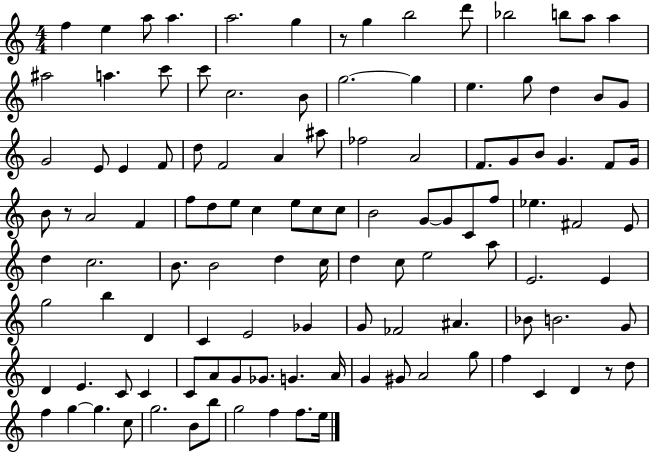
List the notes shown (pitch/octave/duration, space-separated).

F5/q E5/q A5/e A5/q. A5/h. G5/q R/e G5/q B5/h D6/e Bb5/h B5/e A5/e A5/q A#5/h A5/q. C6/e C6/e C5/h. B4/e G5/h. G5/q E5/q. G5/e D5/q B4/e G4/e G4/h E4/e E4/q F4/e D5/e F4/h A4/q A#5/e Fb5/h A4/h F4/e. G4/e B4/e G4/q. F4/e G4/s B4/e R/e A4/h F4/q F5/e D5/e E5/e C5/q E5/e C5/e C5/e B4/h G4/e G4/e C4/e F5/e Eb5/q. F#4/h E4/e D5/q C5/h. B4/e. B4/h D5/q C5/s D5/q C5/e E5/h A5/e E4/h. E4/q G5/h B5/q D4/q C4/q E4/h Gb4/q G4/e Fb4/h A#4/q. Bb4/e B4/h. G4/e D4/q E4/q. C4/e C4/q C4/e A4/e G4/e Gb4/e. G4/q. A4/s G4/q G#4/e A4/h G5/e F5/q C4/q D4/q R/e D5/e F5/q G5/q G5/q. C5/e G5/h. B4/e B5/e G5/h F5/q F5/e. E5/s